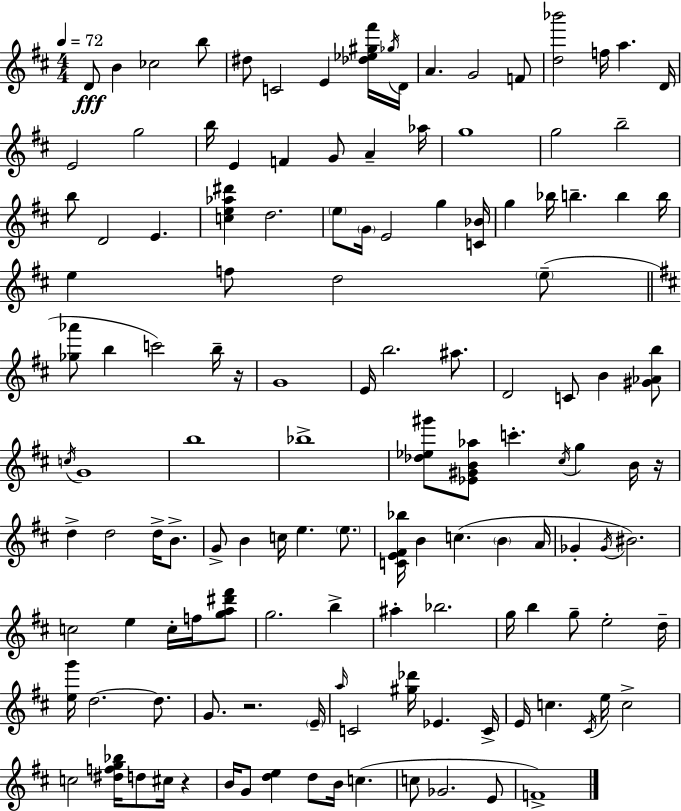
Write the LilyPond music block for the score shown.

{
  \clef treble
  \numericTimeSignature
  \time 4/4
  \key d \major
  \tempo 4 = 72
  d'8\fff b'4 ces''2 b''8 | dis''8 c'2 e'4 <des'' ees'' gis'' fis'''>16 \acciaccatura { ges''16 } d'16 | a'4. g'2 f'8 | <d'' bes'''>2 f''16 a''4. d'16 | \break e'2 g''2 | b''16 e'4 f'4 g'8 a'4-- aes''16 | g''1 | g''2 b''2-- | \break b''8 d'2 e'4. | <c'' e'' aes'' dis'''>4 d''2. | \parenthesize e''8 \parenthesize g'16 e'2 g''4 <c' bes'>16 | g''4 bes''16 b''4.-- b''4 b''16 | \break e''4 f''8 d''2 \parenthesize e''8--( | \bar "||" \break \key d \major <ges'' aes'''>8 b''4 c'''2) b''16-- r16 | g'1 | e'16 b''2. ais''8. | d'2 c'8 b'4 <gis' aes' b''>8 | \break \acciaccatura { c''16 } g'1 | b''1 | bes''1-> | <des'' ees'' gis'''>8 <ees' gis' b' aes''>8 c'''4.-. \acciaccatura { cis''16 } g''4 b'16 r16 | \break d''4-> d''2 d''16-> b'8.-> | g'8-> b'4 c''16 e''4. \parenthesize e''8. | <c' e' fis' bes''>16 b'4 c''4.( \parenthesize b'4 a'16 | ges'4-. \acciaccatura { ges'16 } bis'2.) | \break c''2 e''4 c''16-. f''16 <g'' a'' dis''' fis'''>8 | g''2. b''4-> | ais''4-. bes''2. | g''16 b''4 g''8-- e''2-. d''16-- | \break <e'' g'''>16 d''2.~ d''8. | g'8. r2. \parenthesize e'16-- | \grace { a''16 } c'2 <gis'' des'''>16 ees'4. c'16-> | e'16 c''4. \acciaccatura { cis'16 } e''16 c''2-> | \break c''2 <dis'' f'' g'' bes''>16 d''8 cis''16 r4 | b'16 g'8 <d'' e''>4 d''8 b'16 c''4.( | c''8 ges'2. e'8 | f'1->) | \break \bar "|."
}